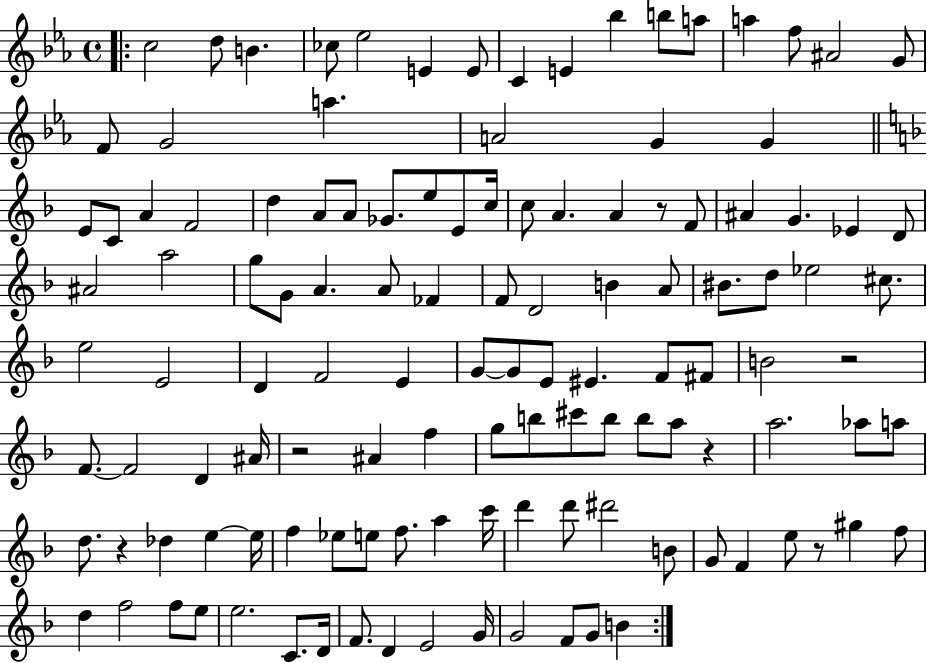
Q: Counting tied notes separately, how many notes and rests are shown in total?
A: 123